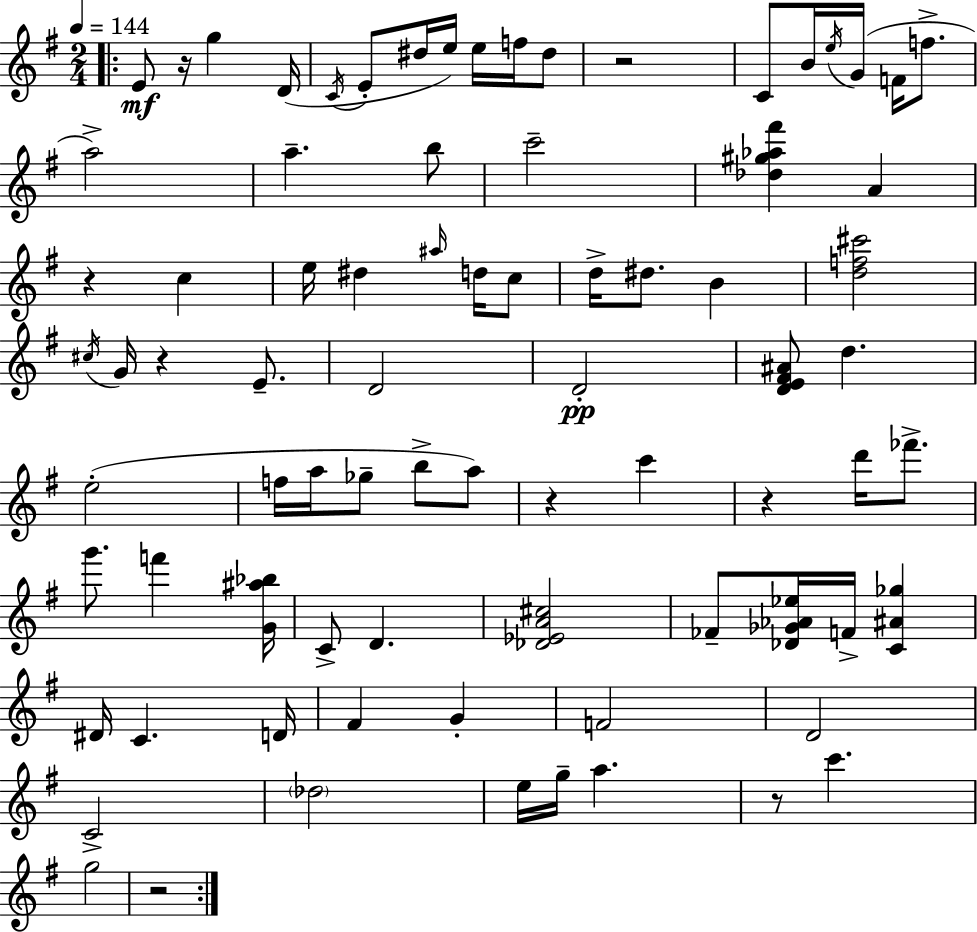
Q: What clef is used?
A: treble